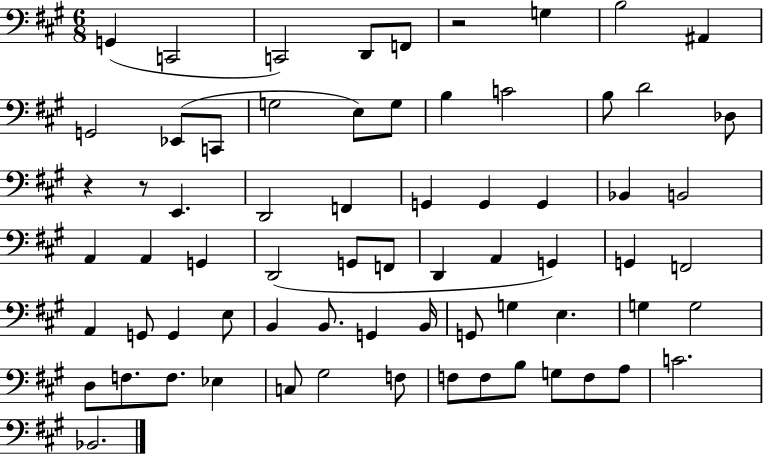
{
  \clef bass
  \numericTimeSignature
  \time 6/8
  \key a \major
  g,4( c,2 | c,2) d,8 f,8 | r2 g4 | b2 ais,4 | \break g,2 ees,8( c,8 | g2 e8) g8 | b4 c'2 | b8 d'2 des8 | \break r4 r8 e,4. | d,2 f,4 | g,4 g,4 g,4 | bes,4 b,2 | \break a,4 a,4 g,4 | d,2( g,8 f,8 | d,4 a,4 g,4) | g,4 f,2 | \break a,4 g,8 g,4 e8 | b,4 b,8. g,4 b,16 | g,8 g4 e4. | g4 g2 | \break d8 f8. f8. ees4 | c8 gis2 f8 | f8 f8 b8 g8 f8 a8 | c'2. | \break bes,2. | \bar "|."
}